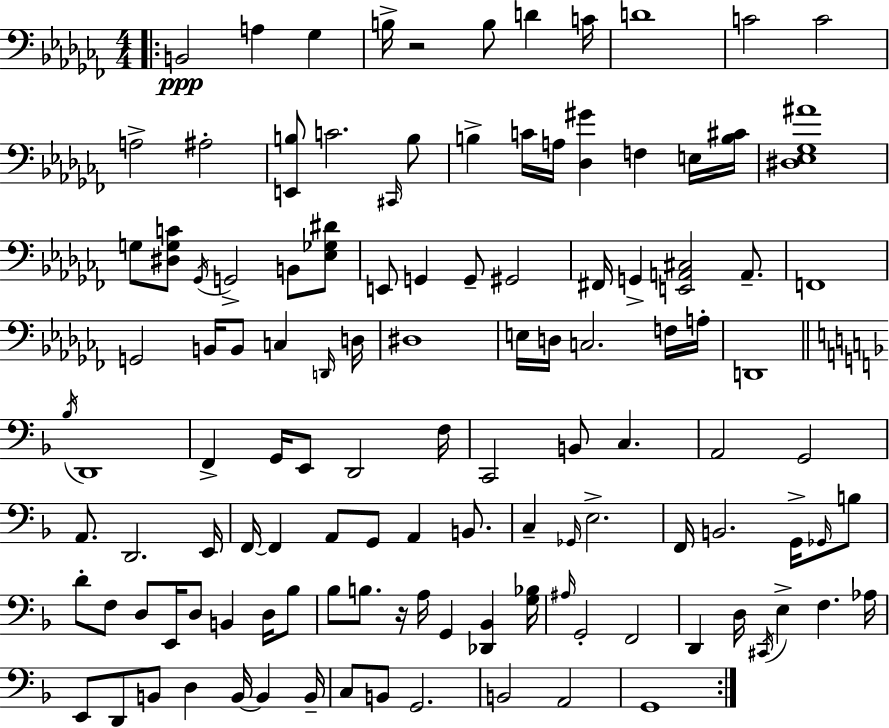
X:1
T:
M:4/4
L:1/8
K:Abm clef=bass
|: !ppp!=B,,4 =A,2 G,2 | !accent!=B,/2 z4 =B, =D2 =C/2 | =D8 | =C4 =C4 |
!accent!=A,4 .^A,4 | [=E,,=B,] =C6 {^C,,/2} =B, | !accent!=B,2 =C/2 =A,/2 [D,^G]2 =F,2 =E,/2 [=B,^C]/2 | [^D,E,G,^A]8 |
=G, [^D,=G,=C] {/_G,,/2} !accent!=G,,4 =B,, [E,_G,^D] | =E,, =G,,2 !tenuto!=G,, ^G,,4 | ^F,,/2 !accent!=G,,2 [=E,,=A,,^C,]4 !tenuto!=A,,3/2 | =F,,8 |
=G,,4 =B,,/2 =B,, =C,2 {=D,,/2} =D,/2 | ^D,8 | =E,/2 =D,/2 =C,6 =F,/2 .=A,/2 | =D,,8 ||
K:Dm clef=bass
{/B,/2} D,,8 | !accent!F,,2 G,,/2 E,, D,,4 F,/2 | C,,4 =B,, C,3 | A,,4 G,,4 |
A,,3/2 D,,6 E,,/2 | F,,/2- F,,2 A,, G,, A,,2 =B,,3/2 | !tenuto!C,2 {_G,,/2} !accent!E,6 | F,,/2 =B,,6 !accent!G,,/2 {_G,,/2} =B, |
.D F, D, E,,/2 D, =B,,2 D,/2 _B, | B, =B,3/2 z/2 A,/2 G,,2 [_D,,_B,,]2 [G,_B,]/2 | {^A,/2} .G,,4 F,,4 | D,,2 D,/2 {/^C,,/2} !accent!E,2 F,3 _A,/2 |
E,, D,, =B,, D,2 =B,,/2- =B,,2 !tenuto!=B,,/2 | C, =B,, G,,6 | =B,,4 A,,4 | G,,8 :|